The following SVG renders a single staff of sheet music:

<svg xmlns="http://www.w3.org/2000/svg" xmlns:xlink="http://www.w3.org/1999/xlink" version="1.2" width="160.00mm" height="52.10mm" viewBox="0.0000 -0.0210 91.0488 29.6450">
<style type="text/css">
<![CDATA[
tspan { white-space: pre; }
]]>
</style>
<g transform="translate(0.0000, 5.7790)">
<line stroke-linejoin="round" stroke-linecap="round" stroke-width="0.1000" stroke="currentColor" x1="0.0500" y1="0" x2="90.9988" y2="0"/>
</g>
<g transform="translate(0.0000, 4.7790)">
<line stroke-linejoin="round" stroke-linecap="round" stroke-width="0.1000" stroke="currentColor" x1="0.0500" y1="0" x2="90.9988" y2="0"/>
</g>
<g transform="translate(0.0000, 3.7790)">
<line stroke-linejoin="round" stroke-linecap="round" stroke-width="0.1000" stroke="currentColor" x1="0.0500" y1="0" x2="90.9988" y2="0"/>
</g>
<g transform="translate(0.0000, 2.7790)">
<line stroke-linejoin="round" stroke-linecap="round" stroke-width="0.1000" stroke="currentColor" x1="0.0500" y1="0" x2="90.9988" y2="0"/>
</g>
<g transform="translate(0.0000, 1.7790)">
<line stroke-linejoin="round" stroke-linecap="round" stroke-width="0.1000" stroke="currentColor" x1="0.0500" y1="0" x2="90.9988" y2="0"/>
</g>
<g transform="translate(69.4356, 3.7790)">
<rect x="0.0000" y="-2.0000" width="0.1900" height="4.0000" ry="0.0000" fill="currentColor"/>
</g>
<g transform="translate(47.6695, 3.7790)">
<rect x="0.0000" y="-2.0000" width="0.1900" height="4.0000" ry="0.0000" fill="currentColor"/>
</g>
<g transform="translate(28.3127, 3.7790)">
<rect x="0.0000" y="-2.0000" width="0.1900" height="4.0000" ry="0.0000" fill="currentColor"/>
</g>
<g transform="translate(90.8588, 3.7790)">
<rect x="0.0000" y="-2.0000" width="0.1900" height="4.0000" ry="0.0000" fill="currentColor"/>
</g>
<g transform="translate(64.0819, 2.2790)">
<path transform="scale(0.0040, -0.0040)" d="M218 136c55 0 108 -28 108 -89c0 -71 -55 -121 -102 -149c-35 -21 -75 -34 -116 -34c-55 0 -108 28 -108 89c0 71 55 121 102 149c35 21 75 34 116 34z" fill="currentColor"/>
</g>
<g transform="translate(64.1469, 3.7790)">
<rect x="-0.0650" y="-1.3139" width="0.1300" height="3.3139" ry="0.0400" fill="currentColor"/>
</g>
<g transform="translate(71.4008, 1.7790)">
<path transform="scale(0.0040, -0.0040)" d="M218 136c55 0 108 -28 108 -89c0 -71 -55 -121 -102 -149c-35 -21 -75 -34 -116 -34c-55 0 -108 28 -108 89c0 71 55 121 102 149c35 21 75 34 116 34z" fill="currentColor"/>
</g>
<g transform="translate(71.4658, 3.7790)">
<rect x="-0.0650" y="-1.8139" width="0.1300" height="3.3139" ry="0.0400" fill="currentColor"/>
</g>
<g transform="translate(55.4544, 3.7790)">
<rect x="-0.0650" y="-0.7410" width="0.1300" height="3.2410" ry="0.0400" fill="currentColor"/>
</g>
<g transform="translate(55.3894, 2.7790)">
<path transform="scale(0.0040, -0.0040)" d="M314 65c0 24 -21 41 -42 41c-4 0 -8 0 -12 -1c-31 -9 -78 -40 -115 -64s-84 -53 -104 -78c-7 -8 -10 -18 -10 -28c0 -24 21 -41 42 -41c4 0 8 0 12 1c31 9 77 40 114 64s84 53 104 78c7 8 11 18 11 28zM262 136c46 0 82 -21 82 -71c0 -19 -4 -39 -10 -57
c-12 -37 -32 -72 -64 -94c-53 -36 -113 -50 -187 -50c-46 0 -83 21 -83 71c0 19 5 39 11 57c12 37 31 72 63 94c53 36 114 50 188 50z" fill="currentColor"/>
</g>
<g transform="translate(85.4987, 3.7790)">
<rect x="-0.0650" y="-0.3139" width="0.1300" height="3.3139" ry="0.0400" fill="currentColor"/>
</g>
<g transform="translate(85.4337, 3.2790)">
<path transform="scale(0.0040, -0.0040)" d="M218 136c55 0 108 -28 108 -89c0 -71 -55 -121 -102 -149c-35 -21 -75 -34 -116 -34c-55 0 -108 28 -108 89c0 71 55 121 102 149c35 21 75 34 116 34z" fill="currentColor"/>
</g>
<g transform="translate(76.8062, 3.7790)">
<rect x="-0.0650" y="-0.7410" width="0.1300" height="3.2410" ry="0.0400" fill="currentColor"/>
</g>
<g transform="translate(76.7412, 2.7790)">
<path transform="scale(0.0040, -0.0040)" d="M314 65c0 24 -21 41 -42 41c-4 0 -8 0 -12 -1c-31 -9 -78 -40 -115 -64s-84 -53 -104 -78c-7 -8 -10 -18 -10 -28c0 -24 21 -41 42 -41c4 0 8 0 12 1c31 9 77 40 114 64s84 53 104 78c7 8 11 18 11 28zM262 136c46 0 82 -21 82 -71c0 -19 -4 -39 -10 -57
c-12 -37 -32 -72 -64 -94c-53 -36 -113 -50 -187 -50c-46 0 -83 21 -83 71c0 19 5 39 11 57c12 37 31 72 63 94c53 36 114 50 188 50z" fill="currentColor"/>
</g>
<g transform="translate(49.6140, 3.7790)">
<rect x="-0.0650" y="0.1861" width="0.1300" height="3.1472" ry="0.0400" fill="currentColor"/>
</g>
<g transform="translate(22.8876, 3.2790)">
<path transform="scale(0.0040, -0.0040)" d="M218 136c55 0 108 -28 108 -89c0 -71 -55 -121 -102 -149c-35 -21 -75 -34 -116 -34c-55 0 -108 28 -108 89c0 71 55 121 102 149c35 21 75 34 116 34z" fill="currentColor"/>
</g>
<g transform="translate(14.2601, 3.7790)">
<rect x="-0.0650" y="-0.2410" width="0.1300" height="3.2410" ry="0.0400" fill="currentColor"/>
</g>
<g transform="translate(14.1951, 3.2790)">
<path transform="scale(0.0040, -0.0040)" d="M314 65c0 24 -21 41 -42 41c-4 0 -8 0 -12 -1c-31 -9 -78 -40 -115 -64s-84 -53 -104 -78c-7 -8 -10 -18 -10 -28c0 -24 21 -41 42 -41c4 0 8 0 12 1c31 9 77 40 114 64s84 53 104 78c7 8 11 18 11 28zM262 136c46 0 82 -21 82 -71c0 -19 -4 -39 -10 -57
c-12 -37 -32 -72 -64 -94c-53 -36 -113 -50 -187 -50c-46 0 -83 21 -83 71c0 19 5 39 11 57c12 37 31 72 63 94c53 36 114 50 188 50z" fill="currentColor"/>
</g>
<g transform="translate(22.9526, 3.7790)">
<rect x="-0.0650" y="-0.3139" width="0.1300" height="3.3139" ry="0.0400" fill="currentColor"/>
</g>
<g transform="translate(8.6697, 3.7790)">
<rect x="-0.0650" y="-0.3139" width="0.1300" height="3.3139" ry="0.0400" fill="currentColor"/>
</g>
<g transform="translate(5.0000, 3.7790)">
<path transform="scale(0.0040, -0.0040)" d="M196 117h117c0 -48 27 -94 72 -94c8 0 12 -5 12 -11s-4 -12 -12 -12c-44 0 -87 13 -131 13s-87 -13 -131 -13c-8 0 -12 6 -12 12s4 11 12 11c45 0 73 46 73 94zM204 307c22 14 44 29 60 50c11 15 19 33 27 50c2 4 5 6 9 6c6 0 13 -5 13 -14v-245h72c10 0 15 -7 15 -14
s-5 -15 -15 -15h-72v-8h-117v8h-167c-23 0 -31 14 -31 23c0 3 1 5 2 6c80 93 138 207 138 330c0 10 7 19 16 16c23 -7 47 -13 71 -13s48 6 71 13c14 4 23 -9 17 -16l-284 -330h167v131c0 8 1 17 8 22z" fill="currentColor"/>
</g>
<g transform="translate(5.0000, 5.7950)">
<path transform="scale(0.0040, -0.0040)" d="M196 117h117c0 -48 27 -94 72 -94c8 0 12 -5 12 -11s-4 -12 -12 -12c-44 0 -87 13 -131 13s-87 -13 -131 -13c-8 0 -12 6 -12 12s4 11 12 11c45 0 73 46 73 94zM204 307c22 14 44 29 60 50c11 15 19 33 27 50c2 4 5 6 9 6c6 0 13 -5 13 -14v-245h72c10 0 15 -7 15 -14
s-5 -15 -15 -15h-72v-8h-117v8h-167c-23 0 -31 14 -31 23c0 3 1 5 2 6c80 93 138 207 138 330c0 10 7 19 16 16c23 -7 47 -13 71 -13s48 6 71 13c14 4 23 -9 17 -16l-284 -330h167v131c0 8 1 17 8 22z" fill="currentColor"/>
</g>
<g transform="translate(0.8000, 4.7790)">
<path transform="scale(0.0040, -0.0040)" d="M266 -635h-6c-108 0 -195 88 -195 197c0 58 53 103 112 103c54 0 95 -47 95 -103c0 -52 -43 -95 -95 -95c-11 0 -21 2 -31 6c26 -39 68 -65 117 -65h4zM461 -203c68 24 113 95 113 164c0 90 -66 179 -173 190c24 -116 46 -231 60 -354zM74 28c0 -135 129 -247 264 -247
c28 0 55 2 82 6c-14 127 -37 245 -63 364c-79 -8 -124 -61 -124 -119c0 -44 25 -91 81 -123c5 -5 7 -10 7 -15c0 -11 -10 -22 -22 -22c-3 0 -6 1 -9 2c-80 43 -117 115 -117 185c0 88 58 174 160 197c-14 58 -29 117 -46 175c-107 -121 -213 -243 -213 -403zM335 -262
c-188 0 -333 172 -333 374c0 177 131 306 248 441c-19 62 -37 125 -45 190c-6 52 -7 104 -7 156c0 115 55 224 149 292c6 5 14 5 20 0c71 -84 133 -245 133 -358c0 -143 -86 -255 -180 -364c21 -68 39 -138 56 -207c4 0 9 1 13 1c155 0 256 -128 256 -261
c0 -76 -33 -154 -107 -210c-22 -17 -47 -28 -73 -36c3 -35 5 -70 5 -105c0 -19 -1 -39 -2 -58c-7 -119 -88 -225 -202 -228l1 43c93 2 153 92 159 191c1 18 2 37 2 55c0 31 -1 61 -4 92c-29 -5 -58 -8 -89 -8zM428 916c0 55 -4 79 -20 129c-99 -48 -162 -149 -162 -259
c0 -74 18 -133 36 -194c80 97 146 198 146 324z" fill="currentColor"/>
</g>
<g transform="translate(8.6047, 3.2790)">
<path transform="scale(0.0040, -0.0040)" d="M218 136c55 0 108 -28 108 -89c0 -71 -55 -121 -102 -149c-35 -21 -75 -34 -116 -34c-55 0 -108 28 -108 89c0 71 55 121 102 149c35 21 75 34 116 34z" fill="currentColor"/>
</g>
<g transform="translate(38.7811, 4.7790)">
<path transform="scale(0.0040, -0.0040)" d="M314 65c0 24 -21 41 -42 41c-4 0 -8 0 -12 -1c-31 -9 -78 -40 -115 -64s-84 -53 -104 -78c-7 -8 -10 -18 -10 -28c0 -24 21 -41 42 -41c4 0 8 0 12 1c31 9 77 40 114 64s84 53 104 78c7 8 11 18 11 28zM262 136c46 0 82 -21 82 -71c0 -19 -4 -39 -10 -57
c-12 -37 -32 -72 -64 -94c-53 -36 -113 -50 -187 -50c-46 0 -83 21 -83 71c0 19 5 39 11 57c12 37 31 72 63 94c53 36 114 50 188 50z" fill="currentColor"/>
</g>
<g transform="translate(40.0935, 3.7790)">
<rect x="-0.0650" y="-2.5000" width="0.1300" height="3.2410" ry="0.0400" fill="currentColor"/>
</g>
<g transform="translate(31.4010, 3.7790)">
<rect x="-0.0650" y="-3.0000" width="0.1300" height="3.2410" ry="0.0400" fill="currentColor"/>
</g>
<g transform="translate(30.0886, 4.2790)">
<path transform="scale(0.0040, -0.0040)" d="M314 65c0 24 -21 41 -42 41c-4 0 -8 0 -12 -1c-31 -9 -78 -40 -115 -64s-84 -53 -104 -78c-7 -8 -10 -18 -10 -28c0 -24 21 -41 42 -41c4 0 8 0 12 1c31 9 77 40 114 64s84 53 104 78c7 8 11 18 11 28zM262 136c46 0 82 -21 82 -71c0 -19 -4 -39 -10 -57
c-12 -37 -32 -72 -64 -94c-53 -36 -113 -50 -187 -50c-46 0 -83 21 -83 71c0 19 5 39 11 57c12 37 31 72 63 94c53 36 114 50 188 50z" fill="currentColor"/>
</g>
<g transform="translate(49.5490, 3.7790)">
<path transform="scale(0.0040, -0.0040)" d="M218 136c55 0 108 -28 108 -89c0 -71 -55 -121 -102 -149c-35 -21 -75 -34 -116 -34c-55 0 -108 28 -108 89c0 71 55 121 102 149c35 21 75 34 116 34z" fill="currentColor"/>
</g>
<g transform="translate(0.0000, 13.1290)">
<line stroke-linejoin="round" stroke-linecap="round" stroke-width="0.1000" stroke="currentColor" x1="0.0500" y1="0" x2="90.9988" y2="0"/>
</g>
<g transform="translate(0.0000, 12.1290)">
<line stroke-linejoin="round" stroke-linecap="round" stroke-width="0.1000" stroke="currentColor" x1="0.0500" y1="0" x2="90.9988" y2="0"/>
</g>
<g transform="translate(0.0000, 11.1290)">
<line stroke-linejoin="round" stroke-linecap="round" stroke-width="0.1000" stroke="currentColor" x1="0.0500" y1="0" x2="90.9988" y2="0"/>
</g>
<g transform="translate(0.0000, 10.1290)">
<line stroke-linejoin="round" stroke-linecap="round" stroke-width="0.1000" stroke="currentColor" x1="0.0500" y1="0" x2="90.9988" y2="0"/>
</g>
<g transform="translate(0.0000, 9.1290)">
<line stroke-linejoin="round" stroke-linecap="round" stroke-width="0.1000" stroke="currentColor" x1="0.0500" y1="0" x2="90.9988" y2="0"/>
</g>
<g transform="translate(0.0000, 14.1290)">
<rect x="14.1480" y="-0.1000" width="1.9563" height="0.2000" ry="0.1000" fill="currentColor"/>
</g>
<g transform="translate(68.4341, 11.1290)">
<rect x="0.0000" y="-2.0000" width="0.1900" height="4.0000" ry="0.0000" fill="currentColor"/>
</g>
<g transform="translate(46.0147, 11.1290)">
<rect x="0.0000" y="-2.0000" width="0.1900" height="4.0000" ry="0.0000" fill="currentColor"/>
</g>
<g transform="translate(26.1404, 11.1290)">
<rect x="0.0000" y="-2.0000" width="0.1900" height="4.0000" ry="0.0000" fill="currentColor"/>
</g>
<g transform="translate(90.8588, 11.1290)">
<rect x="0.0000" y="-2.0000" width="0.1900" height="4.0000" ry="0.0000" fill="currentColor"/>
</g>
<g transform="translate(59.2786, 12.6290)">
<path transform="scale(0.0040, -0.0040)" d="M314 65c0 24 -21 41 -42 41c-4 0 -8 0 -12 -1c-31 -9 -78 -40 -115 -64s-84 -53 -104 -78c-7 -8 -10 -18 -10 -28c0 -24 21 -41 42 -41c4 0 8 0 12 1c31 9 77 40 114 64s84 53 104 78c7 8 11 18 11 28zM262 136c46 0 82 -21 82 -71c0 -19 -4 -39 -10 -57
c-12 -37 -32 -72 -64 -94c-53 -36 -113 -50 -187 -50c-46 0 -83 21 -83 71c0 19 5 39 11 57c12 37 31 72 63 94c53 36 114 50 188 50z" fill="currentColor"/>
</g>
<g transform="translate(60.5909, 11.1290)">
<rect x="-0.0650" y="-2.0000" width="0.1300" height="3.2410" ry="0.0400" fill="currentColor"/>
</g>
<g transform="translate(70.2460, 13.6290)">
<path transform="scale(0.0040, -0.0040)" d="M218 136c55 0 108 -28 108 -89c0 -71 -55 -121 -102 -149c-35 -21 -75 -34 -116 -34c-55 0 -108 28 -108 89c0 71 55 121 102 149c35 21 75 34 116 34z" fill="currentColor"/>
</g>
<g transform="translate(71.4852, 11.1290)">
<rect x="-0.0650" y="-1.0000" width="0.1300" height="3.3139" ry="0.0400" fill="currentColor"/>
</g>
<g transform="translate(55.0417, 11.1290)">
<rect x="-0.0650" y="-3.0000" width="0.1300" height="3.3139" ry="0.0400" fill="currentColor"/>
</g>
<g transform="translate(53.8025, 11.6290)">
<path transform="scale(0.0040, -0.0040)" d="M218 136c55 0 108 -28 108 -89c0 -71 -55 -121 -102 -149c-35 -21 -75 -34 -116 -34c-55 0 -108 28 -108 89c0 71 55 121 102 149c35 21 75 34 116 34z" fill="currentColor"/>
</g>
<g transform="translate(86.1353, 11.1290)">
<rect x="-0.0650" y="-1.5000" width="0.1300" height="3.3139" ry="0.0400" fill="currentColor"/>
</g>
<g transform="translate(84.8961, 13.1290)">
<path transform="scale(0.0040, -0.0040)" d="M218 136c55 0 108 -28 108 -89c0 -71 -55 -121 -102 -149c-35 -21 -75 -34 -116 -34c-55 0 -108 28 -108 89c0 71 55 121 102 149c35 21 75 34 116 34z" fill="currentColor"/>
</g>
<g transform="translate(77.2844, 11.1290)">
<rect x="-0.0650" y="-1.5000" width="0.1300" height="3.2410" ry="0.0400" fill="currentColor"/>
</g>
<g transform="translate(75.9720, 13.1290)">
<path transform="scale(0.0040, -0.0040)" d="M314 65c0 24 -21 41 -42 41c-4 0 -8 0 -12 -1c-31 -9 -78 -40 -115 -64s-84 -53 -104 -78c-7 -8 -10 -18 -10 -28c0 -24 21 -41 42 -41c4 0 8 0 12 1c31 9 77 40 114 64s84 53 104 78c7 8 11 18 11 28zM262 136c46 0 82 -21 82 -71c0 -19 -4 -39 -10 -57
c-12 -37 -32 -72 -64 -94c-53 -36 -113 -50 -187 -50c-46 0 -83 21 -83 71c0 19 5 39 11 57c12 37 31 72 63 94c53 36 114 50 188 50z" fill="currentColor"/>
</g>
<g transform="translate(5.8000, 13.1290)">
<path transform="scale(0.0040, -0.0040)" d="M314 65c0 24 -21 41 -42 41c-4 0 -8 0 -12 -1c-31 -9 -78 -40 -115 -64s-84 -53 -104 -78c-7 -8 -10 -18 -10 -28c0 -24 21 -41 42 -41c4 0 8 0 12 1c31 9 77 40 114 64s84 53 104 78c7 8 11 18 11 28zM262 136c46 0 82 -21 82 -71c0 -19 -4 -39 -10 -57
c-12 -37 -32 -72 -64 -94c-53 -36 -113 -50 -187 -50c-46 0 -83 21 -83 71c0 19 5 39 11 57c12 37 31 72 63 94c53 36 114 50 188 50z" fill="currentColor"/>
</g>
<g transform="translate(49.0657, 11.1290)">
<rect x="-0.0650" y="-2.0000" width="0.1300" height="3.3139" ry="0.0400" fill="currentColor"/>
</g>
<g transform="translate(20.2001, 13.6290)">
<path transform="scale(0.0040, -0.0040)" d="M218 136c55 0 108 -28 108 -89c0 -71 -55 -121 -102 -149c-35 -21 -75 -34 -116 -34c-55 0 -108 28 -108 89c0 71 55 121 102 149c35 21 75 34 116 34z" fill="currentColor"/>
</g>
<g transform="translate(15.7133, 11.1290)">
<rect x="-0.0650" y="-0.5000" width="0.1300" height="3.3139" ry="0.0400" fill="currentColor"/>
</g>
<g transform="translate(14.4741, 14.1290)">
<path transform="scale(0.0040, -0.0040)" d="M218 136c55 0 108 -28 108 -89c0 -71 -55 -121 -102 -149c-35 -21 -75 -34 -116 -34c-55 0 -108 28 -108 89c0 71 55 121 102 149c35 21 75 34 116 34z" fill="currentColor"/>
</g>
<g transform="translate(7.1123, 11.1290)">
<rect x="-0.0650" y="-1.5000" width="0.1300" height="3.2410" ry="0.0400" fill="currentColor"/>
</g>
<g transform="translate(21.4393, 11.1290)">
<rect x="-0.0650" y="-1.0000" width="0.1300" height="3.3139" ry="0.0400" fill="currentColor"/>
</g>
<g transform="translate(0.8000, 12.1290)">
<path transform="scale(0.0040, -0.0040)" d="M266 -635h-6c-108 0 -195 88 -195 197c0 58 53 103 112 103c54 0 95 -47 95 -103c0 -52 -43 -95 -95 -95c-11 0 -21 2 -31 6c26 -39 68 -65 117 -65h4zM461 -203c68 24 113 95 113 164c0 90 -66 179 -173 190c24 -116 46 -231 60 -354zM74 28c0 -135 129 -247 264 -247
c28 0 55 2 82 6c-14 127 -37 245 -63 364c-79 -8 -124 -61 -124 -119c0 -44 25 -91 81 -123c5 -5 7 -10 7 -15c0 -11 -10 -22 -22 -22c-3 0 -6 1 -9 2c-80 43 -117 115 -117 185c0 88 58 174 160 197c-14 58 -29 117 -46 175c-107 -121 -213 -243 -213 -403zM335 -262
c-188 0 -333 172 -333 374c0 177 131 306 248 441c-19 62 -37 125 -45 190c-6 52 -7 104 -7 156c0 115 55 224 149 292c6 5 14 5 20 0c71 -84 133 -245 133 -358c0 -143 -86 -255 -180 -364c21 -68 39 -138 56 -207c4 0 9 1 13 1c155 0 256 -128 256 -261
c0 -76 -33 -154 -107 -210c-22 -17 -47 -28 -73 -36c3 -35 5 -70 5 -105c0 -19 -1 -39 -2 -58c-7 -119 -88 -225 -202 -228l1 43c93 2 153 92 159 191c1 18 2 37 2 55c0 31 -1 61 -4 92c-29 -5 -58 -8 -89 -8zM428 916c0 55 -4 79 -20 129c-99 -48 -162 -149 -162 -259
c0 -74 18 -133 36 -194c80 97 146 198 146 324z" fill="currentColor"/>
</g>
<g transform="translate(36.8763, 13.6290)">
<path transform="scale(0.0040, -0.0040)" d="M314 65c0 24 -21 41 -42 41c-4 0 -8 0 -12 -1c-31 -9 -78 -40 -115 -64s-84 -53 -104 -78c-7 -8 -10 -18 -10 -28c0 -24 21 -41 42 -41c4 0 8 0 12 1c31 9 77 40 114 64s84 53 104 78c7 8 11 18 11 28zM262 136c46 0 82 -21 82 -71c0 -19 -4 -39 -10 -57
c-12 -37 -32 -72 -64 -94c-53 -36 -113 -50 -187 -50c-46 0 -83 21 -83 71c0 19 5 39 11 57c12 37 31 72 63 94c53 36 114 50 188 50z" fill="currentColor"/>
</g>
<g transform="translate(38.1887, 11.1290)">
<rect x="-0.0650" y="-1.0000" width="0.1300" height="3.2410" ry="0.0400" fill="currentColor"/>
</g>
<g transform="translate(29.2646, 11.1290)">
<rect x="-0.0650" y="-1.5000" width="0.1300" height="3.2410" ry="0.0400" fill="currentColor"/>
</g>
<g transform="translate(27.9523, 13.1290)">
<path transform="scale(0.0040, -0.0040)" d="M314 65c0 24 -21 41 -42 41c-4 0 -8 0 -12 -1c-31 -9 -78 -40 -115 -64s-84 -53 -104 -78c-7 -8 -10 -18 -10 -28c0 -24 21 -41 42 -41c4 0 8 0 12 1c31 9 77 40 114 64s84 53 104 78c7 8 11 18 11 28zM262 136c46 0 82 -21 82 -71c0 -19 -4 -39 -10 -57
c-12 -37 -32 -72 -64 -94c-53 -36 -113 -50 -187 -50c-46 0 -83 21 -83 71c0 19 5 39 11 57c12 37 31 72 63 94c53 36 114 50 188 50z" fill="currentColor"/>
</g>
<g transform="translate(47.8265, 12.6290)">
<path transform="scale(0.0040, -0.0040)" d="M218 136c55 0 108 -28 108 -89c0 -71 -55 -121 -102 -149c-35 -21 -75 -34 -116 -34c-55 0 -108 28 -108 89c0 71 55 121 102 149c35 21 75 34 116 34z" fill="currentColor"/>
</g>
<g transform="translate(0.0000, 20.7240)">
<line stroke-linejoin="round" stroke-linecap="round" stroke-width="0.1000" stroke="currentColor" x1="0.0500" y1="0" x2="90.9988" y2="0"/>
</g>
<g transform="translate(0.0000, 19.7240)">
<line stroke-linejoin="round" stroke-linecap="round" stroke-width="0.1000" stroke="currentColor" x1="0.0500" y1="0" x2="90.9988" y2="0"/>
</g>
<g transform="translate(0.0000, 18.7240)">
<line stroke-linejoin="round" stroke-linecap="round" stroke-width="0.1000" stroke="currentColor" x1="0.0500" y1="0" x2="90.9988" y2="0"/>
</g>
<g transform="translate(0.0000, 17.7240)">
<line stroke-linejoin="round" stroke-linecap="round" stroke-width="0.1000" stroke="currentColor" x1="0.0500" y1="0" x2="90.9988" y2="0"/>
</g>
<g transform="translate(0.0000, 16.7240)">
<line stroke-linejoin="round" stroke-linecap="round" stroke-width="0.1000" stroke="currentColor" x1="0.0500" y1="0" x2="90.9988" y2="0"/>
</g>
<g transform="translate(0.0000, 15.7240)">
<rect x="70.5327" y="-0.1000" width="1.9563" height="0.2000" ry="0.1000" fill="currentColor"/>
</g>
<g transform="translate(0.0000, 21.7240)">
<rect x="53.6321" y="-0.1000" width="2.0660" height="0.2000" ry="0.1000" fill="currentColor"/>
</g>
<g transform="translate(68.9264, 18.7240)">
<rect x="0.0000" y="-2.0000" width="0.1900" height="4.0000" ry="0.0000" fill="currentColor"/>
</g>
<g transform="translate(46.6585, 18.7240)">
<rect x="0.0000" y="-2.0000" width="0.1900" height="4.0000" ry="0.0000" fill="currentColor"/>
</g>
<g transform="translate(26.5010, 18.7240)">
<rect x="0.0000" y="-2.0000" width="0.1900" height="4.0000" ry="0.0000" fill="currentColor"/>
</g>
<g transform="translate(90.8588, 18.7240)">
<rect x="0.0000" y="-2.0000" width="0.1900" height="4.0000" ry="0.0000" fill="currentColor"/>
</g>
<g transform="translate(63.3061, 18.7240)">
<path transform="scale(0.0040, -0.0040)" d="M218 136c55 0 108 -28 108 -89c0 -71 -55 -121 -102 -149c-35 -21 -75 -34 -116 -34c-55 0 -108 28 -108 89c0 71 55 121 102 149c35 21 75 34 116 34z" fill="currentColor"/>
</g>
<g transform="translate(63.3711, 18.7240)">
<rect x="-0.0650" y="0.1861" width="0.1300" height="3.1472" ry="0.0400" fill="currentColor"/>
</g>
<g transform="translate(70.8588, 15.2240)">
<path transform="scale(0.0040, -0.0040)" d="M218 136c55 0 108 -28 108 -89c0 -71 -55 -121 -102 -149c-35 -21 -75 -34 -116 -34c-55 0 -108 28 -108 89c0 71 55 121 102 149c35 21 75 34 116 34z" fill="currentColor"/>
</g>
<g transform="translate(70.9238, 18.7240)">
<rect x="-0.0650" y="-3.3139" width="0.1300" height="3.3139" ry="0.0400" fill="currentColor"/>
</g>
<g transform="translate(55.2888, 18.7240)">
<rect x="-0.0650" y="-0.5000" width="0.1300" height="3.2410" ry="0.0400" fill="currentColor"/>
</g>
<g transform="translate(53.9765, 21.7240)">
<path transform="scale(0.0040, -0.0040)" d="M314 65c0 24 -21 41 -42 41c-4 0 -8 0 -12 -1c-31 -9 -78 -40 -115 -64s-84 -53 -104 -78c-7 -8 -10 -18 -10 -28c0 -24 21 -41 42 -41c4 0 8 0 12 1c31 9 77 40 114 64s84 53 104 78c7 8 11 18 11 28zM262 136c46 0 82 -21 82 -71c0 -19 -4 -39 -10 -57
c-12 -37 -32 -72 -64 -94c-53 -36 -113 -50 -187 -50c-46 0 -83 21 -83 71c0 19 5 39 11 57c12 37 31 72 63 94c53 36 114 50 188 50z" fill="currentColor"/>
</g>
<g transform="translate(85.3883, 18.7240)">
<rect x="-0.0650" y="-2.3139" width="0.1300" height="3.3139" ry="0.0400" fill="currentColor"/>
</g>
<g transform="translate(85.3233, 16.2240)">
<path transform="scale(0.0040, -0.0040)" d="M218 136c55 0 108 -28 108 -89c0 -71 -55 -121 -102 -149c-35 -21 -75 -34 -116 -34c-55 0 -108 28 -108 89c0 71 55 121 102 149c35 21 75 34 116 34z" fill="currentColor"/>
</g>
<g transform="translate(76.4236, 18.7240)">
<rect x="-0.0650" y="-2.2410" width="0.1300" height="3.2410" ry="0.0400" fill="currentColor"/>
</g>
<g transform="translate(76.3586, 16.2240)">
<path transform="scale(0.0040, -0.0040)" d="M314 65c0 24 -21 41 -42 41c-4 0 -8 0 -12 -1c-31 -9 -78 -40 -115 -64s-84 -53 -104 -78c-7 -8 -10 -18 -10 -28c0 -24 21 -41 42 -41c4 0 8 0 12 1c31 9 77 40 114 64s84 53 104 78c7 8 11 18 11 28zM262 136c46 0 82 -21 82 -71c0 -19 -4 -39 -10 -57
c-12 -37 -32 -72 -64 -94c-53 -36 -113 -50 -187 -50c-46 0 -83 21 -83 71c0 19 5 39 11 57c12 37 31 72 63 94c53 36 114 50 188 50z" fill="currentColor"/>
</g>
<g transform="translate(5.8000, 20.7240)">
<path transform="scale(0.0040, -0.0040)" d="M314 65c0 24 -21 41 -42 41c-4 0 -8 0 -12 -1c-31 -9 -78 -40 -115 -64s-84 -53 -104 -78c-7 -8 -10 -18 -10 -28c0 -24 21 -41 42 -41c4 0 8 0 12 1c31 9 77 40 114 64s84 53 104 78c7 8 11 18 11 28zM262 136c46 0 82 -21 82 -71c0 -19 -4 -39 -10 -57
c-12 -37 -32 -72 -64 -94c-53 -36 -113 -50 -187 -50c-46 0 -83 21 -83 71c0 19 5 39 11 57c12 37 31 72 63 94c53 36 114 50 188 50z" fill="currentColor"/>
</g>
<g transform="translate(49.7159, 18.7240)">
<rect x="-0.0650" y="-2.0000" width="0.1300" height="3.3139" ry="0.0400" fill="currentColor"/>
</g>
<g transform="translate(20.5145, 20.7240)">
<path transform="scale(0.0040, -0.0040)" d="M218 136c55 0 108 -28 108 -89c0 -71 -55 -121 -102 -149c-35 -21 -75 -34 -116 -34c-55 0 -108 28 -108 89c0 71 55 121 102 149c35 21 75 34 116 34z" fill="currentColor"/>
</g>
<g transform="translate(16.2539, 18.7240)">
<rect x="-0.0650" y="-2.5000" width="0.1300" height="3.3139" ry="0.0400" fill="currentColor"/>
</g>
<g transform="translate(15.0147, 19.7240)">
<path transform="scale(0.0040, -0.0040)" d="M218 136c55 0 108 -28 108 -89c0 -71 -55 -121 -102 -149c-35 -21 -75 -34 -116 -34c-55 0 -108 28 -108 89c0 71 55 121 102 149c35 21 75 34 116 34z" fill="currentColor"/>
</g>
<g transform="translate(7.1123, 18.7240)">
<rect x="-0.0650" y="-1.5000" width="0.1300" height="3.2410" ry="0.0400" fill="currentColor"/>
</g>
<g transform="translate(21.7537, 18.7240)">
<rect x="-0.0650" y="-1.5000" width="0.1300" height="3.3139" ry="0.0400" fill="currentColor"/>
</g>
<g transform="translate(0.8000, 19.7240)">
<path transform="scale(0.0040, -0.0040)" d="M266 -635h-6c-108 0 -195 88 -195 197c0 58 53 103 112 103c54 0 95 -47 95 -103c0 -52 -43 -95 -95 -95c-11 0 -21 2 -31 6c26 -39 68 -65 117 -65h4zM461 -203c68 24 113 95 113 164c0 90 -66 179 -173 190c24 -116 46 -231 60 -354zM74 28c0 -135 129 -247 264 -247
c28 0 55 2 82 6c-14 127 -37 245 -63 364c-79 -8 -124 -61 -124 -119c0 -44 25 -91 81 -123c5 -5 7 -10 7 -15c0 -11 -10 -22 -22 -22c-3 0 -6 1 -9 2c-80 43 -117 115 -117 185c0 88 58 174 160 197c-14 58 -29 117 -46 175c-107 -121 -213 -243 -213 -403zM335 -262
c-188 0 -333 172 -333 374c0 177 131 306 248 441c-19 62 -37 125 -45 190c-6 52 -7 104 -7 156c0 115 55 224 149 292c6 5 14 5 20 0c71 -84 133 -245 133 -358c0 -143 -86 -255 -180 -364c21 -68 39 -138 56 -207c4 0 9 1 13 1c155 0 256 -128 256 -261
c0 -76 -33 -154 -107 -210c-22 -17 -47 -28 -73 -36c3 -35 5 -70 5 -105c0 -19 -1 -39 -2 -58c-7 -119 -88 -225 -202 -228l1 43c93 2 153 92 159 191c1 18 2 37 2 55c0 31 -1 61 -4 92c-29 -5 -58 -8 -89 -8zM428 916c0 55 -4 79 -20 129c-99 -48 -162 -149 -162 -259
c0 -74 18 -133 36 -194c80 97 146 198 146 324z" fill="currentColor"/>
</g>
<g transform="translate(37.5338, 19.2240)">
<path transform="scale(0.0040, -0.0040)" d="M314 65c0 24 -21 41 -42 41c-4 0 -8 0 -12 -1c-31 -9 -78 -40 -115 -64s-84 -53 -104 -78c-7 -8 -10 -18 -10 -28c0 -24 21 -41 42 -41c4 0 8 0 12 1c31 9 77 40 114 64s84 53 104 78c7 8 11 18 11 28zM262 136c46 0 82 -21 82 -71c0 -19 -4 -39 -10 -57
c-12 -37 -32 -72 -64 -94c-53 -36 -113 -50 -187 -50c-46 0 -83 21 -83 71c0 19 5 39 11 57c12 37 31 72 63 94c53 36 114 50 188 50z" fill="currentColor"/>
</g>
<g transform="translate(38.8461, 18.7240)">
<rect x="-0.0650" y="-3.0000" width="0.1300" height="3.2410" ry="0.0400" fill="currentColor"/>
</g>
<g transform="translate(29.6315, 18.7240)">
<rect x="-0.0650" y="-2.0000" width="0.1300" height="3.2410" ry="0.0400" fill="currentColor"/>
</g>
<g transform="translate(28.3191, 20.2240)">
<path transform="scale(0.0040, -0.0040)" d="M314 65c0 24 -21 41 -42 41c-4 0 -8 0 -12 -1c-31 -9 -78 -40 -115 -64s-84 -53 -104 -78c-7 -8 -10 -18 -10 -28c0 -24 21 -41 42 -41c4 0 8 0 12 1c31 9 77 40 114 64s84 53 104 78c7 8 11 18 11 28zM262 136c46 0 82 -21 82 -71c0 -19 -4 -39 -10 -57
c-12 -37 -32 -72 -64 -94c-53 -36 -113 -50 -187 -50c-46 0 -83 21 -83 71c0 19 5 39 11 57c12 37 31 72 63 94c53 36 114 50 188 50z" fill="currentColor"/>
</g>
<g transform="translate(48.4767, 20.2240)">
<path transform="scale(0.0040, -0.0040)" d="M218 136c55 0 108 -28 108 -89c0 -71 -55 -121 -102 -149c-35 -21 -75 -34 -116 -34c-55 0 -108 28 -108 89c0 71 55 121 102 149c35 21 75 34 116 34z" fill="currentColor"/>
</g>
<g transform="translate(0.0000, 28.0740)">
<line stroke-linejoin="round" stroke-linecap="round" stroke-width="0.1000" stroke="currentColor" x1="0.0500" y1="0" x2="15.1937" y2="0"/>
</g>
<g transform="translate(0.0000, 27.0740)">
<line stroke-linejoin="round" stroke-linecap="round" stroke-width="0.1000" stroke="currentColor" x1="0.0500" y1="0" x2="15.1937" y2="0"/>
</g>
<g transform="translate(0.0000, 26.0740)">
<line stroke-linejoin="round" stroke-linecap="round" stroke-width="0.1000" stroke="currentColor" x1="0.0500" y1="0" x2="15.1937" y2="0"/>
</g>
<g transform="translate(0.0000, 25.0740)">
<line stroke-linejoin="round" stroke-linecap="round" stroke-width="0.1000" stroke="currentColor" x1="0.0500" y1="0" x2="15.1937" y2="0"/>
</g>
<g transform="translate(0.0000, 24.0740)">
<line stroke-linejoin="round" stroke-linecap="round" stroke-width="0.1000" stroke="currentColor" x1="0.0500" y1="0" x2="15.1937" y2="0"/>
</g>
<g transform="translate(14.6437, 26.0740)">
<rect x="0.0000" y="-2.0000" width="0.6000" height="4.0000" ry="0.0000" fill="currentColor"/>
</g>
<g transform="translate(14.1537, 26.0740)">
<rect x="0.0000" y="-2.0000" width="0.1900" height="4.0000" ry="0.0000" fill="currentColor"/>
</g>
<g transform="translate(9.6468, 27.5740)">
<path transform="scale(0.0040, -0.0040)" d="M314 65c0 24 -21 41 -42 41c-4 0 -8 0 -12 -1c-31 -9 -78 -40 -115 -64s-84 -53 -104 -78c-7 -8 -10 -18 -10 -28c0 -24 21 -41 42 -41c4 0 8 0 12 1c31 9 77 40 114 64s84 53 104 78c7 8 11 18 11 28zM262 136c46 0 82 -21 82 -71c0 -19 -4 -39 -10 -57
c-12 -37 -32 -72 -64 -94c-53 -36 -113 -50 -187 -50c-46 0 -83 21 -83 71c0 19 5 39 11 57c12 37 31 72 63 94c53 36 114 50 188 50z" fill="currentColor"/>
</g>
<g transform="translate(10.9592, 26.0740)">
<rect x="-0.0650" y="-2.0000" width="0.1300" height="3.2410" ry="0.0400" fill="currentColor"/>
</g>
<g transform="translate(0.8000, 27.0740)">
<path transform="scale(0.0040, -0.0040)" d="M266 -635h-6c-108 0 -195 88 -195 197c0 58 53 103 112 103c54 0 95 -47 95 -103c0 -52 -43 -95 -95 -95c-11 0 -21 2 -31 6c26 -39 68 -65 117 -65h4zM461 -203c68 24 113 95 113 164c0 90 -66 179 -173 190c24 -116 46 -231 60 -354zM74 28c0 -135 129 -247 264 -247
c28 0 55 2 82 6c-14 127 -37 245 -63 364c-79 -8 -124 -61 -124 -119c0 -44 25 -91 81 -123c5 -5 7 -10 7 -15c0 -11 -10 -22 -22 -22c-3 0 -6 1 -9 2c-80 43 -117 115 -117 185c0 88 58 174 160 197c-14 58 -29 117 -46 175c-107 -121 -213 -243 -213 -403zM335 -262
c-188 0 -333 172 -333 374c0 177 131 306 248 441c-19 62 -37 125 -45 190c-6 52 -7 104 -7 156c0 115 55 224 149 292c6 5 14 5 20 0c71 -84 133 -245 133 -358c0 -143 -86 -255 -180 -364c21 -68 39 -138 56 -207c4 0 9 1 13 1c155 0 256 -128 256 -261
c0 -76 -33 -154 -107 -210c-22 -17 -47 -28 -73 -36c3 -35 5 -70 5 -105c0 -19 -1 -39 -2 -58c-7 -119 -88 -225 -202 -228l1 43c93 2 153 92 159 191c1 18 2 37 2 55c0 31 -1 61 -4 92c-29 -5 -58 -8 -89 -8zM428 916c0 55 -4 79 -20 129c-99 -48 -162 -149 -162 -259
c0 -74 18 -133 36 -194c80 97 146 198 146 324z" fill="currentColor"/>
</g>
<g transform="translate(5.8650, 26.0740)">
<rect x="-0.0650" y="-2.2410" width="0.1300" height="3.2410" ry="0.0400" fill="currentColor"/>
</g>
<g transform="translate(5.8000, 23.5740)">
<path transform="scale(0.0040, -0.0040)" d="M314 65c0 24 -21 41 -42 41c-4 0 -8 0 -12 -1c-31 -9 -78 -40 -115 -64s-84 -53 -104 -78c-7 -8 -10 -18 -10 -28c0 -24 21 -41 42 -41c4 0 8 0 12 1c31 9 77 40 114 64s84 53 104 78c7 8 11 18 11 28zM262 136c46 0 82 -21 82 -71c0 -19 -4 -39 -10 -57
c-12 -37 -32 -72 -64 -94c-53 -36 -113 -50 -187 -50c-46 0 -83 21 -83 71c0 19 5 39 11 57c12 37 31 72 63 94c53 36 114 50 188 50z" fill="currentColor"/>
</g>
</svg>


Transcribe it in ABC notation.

X:1
T:
M:4/4
L:1/8
K:C
c2 c4 c2 | A4 G4 | B2 d4 e2 | f2 d4 c2 |
E4 C2 D2 | E4 D4 | F2 A2 F4 | D2 E4 E2 |
E4 G2 E2 | F4 A4 | F2 C4 B2 | b2 g4 g2 |
g4 F4 |]